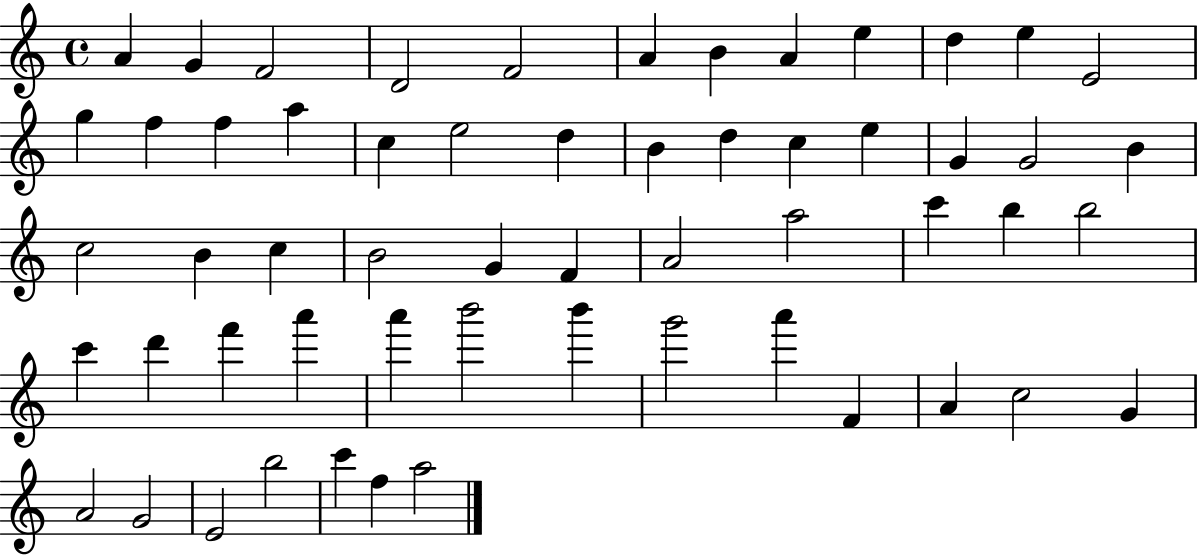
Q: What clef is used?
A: treble